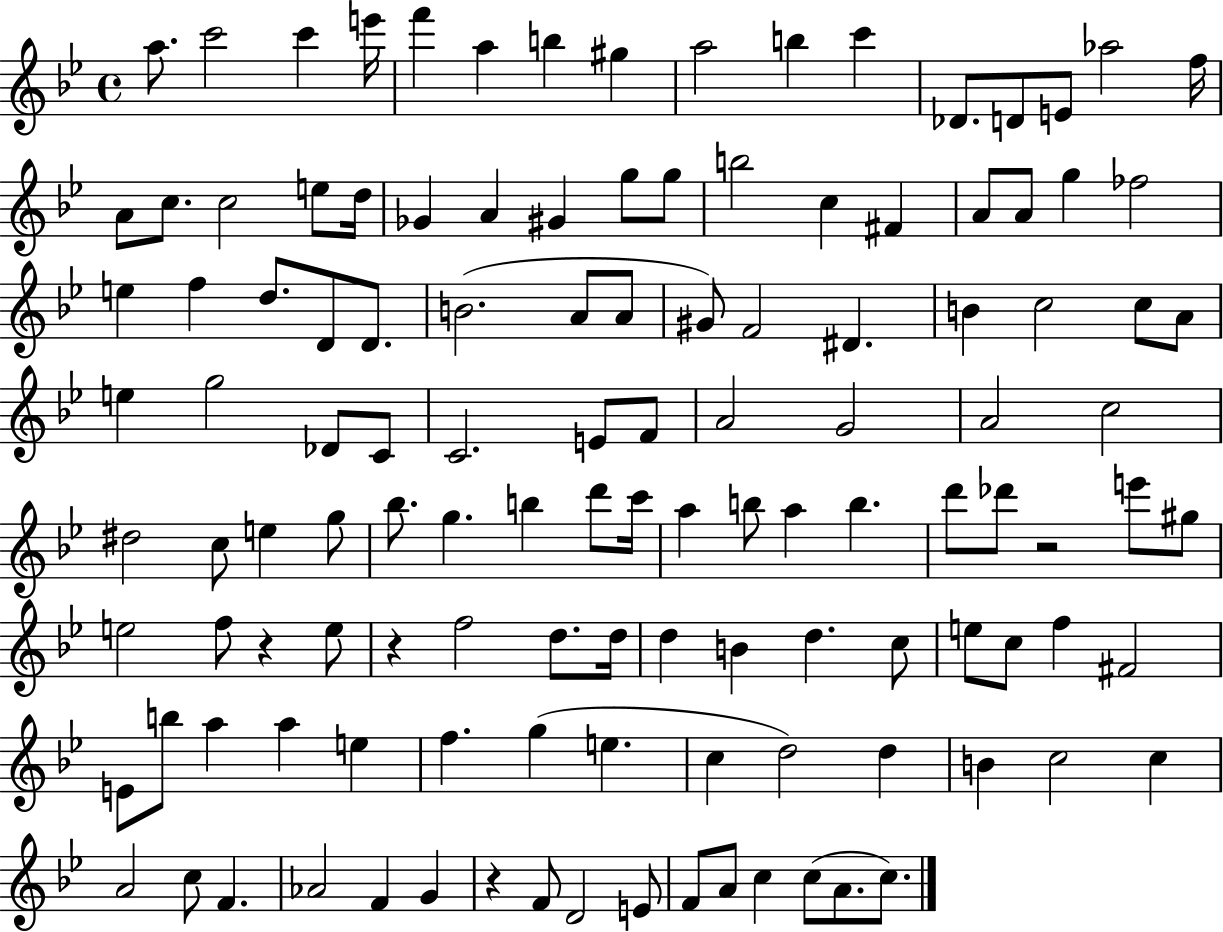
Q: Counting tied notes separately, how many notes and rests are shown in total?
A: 123